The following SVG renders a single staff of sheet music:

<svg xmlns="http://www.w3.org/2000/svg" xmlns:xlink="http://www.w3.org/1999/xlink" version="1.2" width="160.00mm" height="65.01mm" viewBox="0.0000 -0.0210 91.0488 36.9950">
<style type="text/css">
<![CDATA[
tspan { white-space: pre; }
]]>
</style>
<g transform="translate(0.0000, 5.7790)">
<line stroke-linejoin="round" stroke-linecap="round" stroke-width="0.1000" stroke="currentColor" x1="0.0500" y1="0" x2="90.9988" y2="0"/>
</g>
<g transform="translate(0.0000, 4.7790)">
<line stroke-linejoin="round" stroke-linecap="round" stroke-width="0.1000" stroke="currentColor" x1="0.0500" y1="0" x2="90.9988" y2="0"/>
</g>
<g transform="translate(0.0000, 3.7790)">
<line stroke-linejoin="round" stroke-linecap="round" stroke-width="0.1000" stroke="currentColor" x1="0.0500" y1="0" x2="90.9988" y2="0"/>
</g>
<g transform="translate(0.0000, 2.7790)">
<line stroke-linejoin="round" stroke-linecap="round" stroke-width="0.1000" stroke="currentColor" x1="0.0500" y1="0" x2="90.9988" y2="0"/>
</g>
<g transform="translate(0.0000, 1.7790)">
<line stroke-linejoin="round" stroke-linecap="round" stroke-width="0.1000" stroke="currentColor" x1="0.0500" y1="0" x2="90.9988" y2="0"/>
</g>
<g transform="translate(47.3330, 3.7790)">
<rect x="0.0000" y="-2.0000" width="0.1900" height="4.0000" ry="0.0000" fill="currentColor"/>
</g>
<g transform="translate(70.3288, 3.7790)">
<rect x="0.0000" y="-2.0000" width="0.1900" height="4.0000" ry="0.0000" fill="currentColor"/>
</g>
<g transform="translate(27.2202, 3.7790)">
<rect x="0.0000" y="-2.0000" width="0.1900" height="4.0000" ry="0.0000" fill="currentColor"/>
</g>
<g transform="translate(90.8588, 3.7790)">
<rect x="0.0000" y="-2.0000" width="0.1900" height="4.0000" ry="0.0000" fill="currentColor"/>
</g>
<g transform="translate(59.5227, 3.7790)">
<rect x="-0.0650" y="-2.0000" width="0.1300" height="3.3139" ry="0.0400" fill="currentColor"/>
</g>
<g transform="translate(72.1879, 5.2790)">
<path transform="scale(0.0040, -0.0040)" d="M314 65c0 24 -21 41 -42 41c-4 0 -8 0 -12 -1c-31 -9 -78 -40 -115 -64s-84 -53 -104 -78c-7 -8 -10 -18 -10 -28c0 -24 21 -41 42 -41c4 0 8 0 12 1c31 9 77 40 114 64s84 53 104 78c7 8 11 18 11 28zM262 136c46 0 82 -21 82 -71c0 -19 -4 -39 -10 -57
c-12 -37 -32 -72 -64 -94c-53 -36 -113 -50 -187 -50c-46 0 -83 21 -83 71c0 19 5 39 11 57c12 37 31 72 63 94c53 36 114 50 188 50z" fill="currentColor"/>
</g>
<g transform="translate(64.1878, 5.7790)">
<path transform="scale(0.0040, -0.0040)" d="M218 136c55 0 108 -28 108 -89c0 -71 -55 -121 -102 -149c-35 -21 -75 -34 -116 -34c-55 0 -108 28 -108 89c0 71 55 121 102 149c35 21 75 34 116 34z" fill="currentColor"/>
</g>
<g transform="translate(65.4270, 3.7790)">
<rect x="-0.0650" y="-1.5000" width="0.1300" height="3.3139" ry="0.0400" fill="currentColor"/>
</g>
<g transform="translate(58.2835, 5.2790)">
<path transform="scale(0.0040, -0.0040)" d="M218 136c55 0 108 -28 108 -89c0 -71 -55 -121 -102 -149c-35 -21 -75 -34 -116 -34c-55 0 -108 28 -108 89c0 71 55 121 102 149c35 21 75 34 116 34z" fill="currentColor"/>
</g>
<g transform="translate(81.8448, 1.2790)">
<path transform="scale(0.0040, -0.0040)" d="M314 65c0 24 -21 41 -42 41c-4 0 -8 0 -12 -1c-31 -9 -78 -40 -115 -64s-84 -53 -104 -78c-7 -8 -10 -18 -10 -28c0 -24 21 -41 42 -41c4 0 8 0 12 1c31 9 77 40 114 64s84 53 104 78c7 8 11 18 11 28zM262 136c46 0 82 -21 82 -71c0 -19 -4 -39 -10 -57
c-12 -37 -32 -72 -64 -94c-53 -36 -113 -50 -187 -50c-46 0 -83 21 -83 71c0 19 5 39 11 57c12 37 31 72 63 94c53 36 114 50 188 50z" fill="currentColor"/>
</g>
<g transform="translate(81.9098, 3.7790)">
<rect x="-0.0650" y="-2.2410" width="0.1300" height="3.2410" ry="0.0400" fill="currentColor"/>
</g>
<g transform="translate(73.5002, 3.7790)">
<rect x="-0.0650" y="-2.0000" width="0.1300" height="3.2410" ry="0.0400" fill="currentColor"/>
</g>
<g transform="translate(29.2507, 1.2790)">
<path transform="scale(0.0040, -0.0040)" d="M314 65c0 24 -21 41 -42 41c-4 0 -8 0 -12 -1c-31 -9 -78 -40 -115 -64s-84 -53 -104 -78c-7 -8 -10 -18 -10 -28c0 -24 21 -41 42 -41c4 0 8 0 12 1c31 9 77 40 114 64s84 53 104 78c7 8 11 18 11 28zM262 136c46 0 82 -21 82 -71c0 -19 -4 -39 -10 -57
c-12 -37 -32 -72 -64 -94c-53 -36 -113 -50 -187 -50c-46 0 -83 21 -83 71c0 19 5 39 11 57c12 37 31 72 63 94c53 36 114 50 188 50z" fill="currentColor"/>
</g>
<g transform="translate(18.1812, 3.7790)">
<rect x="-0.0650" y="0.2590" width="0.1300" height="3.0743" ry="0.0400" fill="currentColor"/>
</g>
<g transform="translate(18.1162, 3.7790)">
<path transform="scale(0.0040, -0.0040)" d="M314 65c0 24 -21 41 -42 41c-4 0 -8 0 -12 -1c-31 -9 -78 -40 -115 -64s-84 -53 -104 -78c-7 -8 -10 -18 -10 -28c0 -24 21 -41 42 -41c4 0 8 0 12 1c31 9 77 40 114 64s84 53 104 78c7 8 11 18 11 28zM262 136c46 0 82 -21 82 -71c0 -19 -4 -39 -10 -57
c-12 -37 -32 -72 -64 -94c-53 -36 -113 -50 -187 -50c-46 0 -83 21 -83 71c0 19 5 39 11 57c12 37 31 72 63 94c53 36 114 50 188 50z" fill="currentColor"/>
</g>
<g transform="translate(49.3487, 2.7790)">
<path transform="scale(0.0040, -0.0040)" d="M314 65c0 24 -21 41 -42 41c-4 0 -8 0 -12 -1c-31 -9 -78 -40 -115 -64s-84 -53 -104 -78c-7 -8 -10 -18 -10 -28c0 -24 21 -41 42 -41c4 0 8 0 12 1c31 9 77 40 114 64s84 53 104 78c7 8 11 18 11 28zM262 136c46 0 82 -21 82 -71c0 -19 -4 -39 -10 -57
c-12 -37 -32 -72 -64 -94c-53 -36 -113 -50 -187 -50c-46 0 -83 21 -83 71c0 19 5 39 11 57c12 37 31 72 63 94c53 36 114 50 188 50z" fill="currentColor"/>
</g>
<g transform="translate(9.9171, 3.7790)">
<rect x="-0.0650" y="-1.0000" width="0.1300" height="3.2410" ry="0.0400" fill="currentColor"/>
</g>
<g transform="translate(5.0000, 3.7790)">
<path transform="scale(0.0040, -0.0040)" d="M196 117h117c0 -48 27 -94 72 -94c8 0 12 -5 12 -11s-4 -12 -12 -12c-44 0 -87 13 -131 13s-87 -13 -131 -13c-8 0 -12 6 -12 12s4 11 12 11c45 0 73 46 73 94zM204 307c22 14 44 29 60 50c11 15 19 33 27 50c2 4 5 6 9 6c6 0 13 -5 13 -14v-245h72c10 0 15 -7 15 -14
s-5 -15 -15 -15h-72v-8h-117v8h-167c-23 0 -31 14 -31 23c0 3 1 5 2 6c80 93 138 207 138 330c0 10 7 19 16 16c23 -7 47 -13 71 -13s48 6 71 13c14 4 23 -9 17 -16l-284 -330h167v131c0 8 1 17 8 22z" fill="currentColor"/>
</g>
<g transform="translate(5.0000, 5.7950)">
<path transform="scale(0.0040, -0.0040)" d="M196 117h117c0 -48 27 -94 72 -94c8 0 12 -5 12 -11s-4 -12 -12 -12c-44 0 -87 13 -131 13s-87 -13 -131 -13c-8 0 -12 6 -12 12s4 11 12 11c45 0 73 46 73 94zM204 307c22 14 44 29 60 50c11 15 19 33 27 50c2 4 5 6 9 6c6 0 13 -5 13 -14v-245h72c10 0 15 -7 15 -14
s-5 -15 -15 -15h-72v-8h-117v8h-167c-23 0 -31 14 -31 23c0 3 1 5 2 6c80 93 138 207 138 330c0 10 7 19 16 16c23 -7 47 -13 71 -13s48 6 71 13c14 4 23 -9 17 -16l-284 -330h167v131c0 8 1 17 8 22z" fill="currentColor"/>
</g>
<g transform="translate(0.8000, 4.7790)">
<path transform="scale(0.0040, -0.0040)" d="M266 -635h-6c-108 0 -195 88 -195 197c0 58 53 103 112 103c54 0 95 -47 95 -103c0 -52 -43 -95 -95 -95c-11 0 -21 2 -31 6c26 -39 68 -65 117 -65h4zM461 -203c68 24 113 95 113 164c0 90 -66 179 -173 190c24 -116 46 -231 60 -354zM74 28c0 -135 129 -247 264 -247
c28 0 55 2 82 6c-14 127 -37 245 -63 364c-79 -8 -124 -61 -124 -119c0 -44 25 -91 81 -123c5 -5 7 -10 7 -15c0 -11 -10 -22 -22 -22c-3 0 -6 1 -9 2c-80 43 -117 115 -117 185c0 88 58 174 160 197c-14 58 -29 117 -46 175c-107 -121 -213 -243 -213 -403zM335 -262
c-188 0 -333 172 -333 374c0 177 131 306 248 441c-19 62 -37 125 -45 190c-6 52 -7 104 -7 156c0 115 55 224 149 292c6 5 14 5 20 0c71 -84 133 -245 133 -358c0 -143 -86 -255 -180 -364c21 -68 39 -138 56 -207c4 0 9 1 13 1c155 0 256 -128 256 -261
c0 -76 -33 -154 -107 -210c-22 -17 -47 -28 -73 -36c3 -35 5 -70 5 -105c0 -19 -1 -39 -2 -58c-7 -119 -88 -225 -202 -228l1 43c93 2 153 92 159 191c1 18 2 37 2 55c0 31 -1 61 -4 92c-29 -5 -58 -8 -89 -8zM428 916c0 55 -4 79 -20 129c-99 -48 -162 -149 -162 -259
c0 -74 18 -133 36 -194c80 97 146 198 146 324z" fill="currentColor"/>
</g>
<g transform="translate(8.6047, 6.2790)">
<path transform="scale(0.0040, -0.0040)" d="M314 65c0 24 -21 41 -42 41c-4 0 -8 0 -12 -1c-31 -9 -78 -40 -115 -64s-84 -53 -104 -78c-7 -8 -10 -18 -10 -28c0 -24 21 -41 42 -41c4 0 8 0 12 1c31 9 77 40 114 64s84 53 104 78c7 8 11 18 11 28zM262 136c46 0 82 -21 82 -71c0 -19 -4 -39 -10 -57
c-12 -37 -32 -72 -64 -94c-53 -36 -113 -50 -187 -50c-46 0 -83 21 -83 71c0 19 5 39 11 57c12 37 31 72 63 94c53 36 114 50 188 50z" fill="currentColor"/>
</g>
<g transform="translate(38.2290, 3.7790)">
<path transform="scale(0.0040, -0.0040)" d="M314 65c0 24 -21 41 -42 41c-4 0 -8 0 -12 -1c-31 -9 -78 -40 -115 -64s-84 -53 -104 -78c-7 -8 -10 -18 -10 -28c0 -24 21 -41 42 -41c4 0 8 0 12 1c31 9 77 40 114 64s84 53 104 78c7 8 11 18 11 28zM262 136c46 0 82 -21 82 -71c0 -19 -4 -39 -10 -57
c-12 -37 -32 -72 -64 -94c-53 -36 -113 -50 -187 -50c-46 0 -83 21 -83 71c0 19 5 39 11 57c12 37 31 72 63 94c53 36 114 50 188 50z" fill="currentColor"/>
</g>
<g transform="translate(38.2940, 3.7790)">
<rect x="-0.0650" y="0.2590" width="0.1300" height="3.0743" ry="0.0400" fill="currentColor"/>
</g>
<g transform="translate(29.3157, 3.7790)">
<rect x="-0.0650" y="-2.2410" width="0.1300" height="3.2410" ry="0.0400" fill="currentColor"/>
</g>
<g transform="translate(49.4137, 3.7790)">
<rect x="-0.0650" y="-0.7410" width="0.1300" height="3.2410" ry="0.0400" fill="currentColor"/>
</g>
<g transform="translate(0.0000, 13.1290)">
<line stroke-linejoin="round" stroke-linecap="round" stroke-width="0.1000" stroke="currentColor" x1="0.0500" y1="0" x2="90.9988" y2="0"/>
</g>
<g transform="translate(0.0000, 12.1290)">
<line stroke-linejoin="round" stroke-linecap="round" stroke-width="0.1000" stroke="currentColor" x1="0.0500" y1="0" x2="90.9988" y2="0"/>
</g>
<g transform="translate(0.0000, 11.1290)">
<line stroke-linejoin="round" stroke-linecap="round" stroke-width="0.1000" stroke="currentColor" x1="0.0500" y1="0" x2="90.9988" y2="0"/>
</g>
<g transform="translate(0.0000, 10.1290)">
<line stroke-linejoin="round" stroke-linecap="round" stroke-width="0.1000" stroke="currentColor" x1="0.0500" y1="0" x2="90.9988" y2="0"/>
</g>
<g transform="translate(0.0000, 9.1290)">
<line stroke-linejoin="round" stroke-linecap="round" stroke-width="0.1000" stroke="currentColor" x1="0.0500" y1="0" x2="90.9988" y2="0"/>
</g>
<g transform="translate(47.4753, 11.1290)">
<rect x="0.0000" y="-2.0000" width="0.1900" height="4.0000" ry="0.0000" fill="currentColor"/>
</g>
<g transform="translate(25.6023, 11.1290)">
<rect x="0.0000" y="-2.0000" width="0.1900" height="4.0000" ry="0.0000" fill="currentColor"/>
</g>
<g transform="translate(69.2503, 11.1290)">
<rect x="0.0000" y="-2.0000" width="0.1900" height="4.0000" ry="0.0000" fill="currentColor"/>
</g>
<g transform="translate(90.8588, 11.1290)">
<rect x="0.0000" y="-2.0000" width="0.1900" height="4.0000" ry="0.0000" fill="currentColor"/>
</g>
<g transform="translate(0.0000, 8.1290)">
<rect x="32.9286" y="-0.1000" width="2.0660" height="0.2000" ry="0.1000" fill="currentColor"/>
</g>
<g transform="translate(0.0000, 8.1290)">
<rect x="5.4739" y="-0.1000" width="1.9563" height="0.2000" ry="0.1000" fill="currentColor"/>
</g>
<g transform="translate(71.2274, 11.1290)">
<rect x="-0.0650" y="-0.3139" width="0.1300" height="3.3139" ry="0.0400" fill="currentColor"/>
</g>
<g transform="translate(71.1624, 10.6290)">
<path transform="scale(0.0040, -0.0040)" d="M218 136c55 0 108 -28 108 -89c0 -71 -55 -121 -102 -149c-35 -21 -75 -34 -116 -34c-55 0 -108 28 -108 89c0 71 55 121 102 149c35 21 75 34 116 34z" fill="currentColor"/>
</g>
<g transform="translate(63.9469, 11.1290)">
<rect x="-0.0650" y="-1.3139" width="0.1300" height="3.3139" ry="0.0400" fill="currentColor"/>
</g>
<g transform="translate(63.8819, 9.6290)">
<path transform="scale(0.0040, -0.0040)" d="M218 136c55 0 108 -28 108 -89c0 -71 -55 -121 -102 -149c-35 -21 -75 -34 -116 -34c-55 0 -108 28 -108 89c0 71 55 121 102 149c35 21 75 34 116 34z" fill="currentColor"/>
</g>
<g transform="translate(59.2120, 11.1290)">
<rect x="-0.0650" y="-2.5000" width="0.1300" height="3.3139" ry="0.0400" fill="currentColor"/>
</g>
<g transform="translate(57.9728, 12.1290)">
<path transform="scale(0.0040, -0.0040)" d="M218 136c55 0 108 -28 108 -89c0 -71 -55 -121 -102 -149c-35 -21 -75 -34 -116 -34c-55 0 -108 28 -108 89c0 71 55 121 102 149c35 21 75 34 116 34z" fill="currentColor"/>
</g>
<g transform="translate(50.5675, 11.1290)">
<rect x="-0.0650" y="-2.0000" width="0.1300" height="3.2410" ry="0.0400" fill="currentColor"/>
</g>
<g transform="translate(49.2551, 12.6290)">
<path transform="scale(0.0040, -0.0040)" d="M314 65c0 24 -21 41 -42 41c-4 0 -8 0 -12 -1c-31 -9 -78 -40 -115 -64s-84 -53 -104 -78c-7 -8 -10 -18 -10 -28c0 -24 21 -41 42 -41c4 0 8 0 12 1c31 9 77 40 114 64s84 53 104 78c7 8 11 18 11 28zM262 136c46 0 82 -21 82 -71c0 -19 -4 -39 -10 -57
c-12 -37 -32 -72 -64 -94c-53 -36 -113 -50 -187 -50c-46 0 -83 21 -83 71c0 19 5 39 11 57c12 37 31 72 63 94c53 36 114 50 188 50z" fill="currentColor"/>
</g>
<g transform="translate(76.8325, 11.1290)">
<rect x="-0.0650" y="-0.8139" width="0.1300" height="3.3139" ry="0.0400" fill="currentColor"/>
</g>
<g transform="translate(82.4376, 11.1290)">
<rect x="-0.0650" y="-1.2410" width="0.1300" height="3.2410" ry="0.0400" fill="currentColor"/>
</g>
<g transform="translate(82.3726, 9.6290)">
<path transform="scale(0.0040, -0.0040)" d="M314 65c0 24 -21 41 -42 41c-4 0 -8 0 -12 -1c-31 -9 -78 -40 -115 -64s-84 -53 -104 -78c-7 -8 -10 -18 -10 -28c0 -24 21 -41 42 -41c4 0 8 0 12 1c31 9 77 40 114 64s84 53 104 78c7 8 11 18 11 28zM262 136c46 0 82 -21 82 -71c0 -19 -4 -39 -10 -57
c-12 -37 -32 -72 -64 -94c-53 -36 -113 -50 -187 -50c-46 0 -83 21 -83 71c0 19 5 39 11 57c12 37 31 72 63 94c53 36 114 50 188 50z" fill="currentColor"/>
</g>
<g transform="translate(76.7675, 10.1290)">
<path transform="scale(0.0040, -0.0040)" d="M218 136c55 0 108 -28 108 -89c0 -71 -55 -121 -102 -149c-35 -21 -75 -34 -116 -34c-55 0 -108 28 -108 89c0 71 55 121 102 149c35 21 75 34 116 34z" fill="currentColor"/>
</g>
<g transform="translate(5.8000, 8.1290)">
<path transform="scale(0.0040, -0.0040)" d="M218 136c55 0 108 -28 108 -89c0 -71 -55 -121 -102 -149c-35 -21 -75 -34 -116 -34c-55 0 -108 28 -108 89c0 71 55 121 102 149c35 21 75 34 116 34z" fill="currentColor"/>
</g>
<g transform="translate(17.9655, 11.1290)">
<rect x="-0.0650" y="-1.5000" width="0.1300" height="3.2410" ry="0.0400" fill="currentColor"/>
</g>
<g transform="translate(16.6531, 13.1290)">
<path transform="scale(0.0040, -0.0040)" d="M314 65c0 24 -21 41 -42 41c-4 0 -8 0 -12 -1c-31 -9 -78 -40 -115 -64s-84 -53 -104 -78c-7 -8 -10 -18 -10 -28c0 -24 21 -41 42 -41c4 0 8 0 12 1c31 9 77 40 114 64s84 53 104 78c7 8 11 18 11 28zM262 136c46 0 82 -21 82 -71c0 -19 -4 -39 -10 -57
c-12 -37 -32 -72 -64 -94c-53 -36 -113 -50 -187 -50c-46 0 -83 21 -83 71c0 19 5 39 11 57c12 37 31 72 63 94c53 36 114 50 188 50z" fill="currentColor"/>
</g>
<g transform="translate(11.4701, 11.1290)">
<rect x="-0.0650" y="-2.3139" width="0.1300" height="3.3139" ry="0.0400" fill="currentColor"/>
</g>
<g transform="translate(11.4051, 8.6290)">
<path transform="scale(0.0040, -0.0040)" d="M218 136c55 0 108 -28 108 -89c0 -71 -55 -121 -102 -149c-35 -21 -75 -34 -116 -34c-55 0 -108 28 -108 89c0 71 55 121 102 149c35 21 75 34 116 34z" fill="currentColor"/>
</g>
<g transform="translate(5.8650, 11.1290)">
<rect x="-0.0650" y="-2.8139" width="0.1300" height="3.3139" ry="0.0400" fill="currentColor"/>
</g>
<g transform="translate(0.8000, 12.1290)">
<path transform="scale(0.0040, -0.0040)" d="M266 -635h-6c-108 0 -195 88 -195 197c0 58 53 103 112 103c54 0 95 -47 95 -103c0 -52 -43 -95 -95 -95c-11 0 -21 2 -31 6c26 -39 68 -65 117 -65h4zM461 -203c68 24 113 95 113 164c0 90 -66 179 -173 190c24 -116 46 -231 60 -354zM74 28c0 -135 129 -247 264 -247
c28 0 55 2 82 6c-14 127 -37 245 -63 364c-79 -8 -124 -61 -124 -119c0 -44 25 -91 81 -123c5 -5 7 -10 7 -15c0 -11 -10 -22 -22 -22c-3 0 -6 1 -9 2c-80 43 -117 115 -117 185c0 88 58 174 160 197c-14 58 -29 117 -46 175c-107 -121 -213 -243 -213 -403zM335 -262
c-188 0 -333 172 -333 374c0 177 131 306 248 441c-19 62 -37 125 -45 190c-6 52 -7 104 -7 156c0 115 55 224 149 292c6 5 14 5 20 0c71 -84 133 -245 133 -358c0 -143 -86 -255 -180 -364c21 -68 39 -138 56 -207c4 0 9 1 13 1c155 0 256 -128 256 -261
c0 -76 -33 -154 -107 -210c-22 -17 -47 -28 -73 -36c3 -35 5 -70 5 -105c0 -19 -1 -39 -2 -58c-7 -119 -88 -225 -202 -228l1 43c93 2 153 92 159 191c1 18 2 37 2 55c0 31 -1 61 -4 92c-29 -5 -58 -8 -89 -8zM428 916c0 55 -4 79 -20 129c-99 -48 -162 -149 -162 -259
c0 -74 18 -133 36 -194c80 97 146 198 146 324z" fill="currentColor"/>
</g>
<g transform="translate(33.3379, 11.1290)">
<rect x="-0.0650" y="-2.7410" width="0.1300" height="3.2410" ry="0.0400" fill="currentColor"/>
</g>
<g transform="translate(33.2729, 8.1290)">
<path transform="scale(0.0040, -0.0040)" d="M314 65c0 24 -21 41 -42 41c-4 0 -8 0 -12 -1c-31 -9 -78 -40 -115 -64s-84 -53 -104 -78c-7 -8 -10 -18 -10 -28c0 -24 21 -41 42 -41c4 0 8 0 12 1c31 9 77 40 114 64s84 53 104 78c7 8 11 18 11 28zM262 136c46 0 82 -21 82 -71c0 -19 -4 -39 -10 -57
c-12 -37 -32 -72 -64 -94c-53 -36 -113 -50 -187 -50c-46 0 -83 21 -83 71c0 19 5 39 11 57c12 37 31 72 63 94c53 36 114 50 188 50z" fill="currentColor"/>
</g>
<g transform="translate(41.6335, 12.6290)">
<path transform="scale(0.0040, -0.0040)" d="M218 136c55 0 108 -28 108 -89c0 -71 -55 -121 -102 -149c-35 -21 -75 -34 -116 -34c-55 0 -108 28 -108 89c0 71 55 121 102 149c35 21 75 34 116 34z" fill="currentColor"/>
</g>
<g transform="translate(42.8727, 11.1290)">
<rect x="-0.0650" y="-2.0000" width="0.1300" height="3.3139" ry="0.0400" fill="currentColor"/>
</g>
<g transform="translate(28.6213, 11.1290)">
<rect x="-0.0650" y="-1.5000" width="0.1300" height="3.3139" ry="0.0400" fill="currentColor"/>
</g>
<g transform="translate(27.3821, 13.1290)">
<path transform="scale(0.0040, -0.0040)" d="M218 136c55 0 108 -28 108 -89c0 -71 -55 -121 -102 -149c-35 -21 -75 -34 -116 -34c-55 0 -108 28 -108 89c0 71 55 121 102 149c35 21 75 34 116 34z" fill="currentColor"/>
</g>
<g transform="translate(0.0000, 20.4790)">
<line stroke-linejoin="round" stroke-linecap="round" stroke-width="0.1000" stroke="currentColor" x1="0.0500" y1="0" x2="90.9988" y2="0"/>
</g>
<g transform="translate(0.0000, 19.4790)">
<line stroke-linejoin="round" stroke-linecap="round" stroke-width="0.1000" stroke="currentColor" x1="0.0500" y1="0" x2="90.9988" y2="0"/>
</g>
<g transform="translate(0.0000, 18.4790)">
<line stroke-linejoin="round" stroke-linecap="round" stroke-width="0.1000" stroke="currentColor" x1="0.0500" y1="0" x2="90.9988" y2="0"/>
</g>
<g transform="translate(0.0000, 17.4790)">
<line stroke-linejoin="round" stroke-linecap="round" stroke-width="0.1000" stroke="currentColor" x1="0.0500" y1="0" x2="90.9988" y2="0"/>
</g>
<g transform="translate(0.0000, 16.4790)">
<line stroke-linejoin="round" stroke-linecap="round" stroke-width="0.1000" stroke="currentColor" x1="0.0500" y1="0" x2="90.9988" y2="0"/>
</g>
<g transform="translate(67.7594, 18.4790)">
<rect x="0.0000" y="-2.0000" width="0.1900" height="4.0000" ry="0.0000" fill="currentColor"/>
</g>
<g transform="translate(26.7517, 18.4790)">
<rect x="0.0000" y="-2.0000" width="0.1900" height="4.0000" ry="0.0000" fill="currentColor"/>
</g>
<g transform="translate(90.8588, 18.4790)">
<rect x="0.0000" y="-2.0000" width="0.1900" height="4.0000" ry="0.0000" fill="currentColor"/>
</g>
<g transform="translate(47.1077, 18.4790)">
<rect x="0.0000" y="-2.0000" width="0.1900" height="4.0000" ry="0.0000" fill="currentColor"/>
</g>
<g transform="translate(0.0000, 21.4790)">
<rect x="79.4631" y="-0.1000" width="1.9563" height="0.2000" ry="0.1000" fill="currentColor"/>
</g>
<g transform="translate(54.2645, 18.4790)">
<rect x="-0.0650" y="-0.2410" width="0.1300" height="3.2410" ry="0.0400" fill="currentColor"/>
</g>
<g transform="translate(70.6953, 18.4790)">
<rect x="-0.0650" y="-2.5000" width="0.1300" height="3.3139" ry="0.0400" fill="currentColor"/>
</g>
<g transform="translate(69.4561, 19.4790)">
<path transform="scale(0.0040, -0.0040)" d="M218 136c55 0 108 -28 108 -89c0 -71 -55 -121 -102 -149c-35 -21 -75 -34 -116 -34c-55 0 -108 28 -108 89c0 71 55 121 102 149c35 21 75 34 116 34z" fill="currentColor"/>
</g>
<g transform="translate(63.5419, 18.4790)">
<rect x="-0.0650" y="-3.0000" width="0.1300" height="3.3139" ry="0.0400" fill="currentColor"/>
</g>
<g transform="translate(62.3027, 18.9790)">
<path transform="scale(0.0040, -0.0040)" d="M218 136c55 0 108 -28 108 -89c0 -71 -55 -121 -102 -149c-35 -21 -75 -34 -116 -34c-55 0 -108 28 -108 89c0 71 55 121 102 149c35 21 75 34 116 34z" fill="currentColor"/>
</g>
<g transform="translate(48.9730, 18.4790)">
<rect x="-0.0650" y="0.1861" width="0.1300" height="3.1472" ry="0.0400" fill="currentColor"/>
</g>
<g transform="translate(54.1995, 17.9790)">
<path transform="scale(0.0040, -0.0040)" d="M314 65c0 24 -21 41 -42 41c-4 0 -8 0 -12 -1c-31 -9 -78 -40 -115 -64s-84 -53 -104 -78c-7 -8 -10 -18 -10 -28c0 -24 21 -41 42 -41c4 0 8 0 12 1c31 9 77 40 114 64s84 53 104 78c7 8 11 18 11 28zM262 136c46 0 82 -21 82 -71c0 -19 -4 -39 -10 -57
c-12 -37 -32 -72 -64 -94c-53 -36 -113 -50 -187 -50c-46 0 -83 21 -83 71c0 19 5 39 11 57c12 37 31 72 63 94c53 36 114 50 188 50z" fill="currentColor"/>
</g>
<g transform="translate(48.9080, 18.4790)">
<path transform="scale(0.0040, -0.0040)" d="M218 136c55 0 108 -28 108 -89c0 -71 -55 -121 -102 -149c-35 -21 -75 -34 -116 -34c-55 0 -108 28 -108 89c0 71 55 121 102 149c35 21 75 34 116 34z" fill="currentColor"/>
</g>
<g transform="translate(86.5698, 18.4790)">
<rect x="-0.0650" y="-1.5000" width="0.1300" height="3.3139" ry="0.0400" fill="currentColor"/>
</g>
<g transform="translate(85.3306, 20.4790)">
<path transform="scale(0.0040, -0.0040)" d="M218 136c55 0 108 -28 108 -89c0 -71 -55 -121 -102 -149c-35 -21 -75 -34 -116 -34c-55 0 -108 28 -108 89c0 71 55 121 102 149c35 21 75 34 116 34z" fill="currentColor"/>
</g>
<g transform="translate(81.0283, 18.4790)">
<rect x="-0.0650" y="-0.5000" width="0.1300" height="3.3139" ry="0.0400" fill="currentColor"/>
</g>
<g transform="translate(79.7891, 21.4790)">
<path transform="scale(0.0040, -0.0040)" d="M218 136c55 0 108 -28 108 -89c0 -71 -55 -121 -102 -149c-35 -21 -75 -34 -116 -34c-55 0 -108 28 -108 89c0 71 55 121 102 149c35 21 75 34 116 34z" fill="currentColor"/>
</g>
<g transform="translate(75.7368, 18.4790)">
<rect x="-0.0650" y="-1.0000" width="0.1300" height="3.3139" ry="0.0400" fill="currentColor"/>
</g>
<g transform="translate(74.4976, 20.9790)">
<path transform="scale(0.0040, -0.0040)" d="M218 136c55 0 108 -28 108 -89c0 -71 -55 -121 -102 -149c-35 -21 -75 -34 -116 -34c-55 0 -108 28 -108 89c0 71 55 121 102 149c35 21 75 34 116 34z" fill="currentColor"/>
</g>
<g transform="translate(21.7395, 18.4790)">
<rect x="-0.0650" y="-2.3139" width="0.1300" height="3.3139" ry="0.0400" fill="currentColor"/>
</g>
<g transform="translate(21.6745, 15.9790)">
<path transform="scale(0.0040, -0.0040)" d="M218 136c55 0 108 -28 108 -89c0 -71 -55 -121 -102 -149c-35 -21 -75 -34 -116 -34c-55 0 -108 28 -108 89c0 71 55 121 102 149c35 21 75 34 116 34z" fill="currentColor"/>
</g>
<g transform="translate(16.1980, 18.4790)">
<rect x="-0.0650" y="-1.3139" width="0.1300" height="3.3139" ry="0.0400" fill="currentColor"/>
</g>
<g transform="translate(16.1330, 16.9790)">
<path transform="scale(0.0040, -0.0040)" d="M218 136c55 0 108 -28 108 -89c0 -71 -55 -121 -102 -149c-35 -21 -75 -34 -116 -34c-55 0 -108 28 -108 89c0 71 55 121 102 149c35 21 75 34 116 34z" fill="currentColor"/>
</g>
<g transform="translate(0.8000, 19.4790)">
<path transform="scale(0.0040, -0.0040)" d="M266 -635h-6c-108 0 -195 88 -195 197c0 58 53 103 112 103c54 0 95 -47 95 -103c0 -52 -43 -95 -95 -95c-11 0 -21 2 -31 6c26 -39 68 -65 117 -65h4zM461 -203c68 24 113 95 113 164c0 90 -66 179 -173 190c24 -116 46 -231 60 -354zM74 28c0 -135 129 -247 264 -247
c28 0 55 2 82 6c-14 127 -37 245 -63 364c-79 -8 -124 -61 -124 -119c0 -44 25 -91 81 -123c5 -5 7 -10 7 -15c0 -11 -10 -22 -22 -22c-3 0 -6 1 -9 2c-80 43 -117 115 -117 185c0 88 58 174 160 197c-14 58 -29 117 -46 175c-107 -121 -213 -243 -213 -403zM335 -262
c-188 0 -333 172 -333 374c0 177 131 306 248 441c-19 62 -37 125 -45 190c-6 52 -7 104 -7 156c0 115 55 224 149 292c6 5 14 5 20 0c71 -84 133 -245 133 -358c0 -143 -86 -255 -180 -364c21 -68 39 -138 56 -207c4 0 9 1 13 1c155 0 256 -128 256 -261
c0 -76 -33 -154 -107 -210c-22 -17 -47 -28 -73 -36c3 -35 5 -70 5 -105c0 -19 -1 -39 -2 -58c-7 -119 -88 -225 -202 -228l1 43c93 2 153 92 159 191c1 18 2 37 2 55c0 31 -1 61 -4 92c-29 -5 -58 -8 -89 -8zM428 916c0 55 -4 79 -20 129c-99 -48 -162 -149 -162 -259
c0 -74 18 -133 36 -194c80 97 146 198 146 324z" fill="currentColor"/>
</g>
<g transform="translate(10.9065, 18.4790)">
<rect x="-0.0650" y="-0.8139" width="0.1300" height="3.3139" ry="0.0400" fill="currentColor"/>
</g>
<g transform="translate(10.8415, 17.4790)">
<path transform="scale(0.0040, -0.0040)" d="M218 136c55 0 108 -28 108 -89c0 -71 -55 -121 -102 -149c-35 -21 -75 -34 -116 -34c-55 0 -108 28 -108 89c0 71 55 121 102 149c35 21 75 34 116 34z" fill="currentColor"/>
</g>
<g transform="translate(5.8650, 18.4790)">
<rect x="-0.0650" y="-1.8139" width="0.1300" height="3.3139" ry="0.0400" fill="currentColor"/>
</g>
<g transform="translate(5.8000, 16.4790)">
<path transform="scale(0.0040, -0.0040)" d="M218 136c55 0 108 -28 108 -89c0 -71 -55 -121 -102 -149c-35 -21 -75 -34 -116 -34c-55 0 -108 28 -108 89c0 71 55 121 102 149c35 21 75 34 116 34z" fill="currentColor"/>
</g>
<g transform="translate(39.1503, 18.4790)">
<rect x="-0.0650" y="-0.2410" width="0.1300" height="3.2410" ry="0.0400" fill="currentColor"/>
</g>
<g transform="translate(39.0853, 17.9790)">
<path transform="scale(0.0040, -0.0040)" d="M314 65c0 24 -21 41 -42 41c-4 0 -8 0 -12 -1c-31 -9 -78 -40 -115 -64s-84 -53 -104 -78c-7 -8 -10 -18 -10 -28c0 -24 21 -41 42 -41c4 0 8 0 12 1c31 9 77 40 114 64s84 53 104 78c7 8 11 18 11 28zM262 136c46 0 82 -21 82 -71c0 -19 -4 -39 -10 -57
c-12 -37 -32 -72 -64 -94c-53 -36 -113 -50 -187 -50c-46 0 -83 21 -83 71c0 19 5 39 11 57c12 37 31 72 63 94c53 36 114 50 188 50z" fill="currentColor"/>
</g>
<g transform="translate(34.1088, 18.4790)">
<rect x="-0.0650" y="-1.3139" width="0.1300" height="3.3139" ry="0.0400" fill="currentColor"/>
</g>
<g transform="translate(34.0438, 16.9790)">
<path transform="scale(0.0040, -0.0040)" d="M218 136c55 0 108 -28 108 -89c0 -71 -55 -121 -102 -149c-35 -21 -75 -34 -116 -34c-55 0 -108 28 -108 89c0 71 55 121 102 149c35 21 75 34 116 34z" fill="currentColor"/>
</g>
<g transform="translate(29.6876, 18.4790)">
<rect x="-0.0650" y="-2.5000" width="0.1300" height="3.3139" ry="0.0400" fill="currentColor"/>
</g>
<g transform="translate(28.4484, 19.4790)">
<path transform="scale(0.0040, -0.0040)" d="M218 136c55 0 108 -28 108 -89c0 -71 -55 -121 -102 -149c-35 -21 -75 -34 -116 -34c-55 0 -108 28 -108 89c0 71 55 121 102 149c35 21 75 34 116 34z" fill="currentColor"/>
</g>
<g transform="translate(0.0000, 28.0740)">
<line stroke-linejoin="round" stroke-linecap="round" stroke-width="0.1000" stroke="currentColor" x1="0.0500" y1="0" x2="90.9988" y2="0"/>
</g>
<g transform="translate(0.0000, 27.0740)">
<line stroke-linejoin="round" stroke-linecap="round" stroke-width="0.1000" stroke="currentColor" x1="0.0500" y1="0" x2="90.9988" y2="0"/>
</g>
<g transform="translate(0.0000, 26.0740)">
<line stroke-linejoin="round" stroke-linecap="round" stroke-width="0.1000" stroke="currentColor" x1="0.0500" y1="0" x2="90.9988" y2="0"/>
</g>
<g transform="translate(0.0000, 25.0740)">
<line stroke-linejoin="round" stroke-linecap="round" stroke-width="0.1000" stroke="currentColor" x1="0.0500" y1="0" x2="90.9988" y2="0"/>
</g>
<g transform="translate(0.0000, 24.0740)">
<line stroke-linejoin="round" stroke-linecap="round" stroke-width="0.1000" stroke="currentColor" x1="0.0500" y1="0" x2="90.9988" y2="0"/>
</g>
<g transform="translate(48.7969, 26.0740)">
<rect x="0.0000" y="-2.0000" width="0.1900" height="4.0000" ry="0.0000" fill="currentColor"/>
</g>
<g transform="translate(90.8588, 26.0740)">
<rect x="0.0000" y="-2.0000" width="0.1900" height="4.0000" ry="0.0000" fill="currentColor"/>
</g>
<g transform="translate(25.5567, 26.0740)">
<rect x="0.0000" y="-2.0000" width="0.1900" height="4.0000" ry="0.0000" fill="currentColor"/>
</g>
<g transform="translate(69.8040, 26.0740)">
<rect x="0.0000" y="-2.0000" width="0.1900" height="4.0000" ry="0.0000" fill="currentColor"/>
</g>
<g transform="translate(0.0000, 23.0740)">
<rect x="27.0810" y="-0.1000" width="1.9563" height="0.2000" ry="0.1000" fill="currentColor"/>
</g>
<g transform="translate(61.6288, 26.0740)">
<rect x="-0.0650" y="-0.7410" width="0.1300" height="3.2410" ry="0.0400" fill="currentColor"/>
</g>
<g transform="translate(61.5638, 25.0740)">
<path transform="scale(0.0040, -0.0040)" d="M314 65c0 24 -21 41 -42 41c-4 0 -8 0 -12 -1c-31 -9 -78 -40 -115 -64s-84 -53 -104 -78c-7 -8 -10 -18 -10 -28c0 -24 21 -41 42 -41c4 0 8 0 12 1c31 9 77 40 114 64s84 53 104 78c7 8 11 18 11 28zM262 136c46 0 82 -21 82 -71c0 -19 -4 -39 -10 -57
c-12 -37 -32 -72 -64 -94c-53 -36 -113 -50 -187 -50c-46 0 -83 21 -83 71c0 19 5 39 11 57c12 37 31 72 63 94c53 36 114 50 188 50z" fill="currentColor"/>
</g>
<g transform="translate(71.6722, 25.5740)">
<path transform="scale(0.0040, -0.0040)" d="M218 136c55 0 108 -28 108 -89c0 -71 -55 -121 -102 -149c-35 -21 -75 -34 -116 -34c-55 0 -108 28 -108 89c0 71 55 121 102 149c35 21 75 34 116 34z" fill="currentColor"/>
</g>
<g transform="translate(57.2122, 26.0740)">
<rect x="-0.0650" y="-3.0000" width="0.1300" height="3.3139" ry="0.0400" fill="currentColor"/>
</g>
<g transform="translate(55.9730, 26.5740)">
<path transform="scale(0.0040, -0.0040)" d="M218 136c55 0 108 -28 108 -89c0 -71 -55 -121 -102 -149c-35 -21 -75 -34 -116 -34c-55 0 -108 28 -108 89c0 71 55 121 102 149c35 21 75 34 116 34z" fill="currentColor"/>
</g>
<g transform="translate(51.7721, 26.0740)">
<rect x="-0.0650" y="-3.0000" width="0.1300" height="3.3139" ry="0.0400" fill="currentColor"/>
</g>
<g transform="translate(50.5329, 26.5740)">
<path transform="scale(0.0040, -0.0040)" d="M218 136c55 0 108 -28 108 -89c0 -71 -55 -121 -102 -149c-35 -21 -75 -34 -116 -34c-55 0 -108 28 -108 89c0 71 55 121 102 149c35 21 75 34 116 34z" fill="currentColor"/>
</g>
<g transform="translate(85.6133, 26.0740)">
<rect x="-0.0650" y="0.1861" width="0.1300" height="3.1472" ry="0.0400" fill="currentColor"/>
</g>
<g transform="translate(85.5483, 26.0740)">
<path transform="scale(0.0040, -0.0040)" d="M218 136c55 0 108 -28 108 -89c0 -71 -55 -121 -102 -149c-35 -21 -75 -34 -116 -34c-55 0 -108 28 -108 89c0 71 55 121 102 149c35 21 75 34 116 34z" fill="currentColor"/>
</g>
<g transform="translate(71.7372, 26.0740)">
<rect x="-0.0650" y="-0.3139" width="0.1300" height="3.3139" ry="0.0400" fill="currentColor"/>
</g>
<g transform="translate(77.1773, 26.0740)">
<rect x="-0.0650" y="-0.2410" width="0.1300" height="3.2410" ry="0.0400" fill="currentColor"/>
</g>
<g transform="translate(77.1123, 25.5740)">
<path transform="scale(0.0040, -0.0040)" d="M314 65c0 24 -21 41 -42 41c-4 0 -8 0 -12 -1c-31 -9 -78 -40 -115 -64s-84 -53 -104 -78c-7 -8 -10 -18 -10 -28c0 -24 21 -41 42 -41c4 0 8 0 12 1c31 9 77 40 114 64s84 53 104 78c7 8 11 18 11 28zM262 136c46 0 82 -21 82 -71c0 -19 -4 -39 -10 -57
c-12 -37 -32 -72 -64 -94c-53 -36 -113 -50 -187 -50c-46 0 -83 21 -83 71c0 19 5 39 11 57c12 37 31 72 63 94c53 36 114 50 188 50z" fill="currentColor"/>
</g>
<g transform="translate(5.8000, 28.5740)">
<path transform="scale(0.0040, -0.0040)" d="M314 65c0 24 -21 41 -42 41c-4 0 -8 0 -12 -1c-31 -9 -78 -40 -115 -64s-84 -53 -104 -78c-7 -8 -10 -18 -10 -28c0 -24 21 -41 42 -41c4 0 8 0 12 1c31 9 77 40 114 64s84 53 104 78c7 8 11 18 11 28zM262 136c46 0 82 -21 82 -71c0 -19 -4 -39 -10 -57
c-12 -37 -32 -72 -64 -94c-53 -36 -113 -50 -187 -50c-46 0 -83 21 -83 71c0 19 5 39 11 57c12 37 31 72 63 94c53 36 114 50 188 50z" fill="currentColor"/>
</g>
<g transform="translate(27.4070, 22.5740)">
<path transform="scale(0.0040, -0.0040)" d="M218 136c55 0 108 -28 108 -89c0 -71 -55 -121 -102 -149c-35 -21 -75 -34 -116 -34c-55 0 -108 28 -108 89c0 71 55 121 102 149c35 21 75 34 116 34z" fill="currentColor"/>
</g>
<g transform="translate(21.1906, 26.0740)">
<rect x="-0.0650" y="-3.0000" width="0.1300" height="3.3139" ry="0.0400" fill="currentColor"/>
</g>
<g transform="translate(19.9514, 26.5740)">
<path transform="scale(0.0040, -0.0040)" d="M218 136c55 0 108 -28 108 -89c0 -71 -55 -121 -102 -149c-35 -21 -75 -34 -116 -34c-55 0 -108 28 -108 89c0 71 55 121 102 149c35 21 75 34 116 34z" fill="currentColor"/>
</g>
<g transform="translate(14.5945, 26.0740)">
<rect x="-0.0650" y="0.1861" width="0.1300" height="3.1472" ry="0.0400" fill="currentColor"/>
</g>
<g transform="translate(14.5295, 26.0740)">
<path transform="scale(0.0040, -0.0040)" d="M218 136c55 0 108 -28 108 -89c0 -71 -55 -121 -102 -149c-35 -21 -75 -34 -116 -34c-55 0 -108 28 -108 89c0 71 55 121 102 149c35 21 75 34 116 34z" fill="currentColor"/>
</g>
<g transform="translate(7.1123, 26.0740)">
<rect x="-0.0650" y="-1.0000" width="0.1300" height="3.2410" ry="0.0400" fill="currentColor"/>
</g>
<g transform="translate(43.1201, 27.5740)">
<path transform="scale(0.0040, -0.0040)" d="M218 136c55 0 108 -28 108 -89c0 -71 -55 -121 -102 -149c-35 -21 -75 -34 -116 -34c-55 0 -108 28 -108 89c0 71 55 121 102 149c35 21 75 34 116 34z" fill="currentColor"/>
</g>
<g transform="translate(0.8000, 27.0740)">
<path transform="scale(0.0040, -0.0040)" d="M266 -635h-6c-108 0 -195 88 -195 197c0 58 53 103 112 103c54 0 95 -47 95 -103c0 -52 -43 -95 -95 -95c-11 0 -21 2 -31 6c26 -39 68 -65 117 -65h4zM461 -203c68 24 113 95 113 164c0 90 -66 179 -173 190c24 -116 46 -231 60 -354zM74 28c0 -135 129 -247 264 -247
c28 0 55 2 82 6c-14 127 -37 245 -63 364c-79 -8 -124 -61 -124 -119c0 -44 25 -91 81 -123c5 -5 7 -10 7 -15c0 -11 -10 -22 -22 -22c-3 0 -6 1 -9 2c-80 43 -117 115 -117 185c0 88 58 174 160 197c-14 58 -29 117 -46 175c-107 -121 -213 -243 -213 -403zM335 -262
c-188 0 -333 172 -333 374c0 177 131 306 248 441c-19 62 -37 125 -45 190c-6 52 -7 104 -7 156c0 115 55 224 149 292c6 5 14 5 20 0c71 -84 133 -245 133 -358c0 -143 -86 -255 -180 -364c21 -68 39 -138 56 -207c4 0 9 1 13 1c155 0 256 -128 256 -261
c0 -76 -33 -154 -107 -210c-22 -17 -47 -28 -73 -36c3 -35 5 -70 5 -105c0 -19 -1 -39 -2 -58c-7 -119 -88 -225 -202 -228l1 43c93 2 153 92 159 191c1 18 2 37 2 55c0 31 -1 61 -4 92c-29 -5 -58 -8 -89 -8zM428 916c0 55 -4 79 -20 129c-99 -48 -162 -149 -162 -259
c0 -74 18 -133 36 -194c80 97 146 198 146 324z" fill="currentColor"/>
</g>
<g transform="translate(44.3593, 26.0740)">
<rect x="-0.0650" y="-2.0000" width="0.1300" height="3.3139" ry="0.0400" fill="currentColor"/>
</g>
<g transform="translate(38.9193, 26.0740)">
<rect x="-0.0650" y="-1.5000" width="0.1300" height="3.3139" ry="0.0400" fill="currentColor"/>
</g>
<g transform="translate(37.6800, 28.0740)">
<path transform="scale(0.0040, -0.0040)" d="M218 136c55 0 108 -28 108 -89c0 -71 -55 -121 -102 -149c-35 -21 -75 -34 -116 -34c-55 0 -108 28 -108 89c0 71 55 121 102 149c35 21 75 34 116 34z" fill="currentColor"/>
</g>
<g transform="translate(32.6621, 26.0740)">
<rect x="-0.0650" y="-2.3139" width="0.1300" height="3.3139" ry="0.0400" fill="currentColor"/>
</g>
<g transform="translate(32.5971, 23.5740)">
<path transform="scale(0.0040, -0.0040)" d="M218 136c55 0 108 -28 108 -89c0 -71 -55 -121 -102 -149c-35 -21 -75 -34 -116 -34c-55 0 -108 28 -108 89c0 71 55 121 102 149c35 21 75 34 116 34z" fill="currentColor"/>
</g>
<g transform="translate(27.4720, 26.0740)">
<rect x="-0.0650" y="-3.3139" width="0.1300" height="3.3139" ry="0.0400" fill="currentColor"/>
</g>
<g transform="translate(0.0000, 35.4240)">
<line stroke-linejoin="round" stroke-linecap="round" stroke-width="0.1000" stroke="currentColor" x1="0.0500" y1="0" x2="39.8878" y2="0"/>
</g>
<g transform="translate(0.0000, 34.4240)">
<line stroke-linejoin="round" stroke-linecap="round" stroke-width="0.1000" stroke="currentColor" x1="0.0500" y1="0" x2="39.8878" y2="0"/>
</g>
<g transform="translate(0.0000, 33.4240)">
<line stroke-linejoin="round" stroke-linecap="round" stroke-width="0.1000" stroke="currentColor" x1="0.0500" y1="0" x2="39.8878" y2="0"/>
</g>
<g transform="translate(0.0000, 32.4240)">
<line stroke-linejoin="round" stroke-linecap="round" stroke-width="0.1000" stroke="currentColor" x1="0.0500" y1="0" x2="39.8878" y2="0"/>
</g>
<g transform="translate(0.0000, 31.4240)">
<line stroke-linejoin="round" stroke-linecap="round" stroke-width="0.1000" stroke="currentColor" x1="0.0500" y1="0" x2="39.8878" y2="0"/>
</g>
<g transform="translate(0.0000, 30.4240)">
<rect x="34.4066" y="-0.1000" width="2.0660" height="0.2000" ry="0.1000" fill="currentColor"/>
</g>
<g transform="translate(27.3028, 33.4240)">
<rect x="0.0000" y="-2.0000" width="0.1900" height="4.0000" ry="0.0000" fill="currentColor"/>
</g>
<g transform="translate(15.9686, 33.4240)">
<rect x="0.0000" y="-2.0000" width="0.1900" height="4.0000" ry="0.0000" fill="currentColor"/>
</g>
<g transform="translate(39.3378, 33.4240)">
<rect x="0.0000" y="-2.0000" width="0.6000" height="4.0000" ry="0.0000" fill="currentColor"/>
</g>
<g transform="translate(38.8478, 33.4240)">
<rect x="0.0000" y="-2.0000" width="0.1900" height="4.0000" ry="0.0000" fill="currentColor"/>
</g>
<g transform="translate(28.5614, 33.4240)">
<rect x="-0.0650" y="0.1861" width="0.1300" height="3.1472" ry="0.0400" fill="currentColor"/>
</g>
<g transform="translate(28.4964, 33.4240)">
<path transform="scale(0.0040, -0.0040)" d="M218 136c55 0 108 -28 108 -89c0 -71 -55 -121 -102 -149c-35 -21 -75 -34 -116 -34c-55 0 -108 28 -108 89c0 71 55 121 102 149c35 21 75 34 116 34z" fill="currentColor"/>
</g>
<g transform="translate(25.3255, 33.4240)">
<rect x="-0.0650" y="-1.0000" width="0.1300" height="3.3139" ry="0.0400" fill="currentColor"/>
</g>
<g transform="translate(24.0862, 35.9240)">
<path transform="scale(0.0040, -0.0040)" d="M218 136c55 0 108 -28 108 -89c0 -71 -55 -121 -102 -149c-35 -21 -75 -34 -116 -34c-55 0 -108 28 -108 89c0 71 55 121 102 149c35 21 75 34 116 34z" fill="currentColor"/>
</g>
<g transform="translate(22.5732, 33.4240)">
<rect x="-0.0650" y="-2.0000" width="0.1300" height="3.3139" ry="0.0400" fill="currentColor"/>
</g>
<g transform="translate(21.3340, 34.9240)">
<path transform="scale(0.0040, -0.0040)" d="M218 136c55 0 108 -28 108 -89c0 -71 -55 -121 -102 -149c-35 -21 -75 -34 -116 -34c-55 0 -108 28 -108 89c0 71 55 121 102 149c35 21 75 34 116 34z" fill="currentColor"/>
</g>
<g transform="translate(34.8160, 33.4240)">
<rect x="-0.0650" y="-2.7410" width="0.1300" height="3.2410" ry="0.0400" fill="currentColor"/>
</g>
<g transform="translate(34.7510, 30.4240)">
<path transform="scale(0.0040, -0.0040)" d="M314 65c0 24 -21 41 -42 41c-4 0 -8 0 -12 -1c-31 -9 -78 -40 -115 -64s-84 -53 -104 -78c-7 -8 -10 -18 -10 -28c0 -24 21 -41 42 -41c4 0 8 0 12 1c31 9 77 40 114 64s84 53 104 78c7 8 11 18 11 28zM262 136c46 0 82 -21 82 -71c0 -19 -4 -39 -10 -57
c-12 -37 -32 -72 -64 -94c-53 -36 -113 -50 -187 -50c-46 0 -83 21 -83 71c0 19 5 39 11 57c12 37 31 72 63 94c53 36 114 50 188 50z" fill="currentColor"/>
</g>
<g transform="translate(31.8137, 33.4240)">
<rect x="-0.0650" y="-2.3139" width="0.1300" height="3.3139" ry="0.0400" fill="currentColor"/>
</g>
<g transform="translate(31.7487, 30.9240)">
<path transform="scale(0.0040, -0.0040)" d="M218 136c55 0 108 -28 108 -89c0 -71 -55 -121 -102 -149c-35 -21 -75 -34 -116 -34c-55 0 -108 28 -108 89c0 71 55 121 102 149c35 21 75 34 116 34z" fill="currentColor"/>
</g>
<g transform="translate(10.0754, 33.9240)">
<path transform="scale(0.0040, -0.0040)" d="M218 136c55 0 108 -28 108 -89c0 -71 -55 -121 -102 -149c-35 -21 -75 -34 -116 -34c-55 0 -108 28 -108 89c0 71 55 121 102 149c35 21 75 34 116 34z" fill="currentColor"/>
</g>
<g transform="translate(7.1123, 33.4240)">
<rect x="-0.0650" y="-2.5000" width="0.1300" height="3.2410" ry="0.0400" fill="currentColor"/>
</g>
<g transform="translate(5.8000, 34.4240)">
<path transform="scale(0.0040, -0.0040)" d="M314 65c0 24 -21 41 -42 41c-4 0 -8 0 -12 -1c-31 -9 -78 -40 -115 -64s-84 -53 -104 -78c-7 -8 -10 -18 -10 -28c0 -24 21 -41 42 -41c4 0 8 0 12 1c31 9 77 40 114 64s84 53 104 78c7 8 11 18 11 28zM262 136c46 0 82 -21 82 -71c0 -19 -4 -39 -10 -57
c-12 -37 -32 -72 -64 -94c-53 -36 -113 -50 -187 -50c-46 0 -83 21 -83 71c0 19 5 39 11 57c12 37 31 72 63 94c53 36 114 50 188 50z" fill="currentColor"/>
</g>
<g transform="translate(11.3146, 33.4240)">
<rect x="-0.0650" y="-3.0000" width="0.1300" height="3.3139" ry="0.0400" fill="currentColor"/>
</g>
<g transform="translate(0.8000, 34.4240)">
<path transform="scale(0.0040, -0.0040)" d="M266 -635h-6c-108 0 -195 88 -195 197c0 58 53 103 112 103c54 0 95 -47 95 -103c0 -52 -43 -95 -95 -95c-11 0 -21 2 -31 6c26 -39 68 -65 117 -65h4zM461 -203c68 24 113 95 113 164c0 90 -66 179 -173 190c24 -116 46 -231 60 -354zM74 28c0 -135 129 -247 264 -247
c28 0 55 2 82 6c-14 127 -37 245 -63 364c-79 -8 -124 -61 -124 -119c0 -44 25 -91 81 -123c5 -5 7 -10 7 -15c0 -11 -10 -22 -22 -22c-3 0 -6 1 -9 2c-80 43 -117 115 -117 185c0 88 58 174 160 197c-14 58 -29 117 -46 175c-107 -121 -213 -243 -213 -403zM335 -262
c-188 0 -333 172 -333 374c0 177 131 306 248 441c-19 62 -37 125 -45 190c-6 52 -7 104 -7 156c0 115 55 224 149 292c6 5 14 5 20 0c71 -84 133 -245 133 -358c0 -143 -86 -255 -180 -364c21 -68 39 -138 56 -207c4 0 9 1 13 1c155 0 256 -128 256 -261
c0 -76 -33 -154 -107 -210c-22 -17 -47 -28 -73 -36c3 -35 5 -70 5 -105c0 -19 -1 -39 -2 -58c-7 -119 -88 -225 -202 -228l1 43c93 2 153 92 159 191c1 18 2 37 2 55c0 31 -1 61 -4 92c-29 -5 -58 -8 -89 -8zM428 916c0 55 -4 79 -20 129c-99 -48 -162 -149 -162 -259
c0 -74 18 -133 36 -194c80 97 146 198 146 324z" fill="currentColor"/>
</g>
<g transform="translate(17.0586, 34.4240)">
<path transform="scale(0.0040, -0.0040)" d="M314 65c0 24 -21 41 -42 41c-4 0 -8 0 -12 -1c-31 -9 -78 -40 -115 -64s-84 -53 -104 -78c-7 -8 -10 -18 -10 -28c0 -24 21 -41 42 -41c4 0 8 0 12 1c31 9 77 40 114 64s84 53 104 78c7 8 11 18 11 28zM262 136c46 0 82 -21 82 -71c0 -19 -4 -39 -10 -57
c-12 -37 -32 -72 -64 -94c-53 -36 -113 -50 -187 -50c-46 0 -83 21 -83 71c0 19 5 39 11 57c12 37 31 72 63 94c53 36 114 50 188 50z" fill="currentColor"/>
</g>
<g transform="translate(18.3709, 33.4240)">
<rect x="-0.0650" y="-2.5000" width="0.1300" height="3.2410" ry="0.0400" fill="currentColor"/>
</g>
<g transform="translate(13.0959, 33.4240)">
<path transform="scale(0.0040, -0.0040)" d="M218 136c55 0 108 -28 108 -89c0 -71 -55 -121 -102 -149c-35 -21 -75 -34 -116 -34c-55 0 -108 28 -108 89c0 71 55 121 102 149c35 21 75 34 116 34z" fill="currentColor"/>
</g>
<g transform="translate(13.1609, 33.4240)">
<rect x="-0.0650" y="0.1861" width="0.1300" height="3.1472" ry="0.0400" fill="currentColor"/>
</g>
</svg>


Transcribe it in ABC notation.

X:1
T:
M:4/4
L:1/8
K:C
D4 B4 | g4 B4 | d4 F2 E2 | F4 g4 |
a2 g2 E4 | E2 a4 F2 | F4 G2 e2 | c2 d2 e4 |
f2 d2 e2 g2 | G2 e2 c4 | B2 c4 A2 | G2 D2 C2 E2 |
D4 B2 A2 | b2 g2 E2 F2 | A2 A2 d4 | c2 c4 B2 |
G4 A2 B2 | G4 F2 D2 | B2 g2 a4 |]